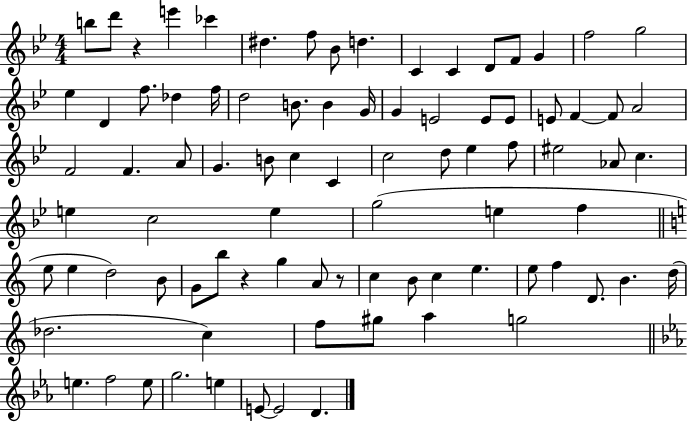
B5/e D6/e R/q E6/q Cb6/q D#5/q. F5/e Bb4/e D5/q. C4/q C4/q D4/e F4/e G4/q F5/h G5/h Eb5/q D4/q F5/e. Db5/q F5/s D5/h B4/e. B4/q G4/s G4/q E4/h E4/e E4/e E4/e F4/q F4/e A4/h F4/h F4/q. A4/e G4/q. B4/e C5/q C4/q C5/h D5/e Eb5/q F5/e E#5/h Ab4/e C5/q. E5/q C5/h E5/q G5/h E5/q F5/q E5/e E5/q D5/h B4/e G4/e B5/e R/q G5/q A4/e R/e C5/q B4/e C5/q E5/q. E5/e F5/q D4/e. B4/q. D5/s Db5/h. C5/q F5/e G#5/e A5/q G5/h E5/q. F5/h E5/e G5/h. E5/q E4/e E4/h D4/q.